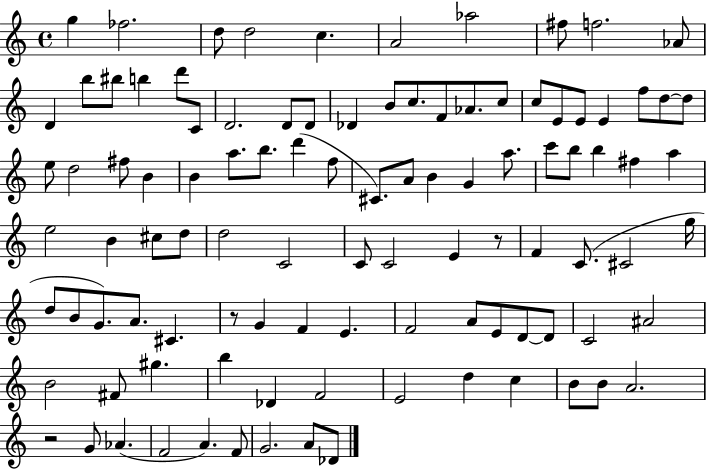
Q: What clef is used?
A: treble